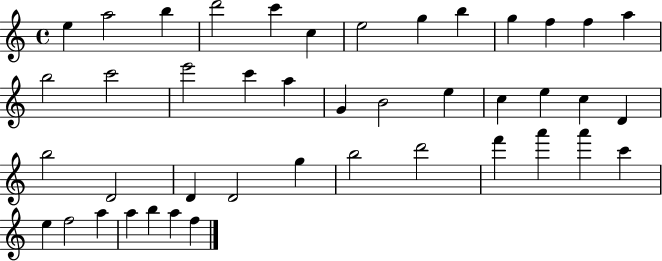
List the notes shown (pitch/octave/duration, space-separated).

E5/q A5/h B5/q D6/h C6/q C5/q E5/h G5/q B5/q G5/q F5/q F5/q A5/q B5/h C6/h E6/h C6/q A5/q G4/q B4/h E5/q C5/q E5/q C5/q D4/q B5/h D4/h D4/q D4/h G5/q B5/h D6/h F6/q A6/q A6/q C6/q E5/q F5/h A5/q A5/q B5/q A5/q F5/q